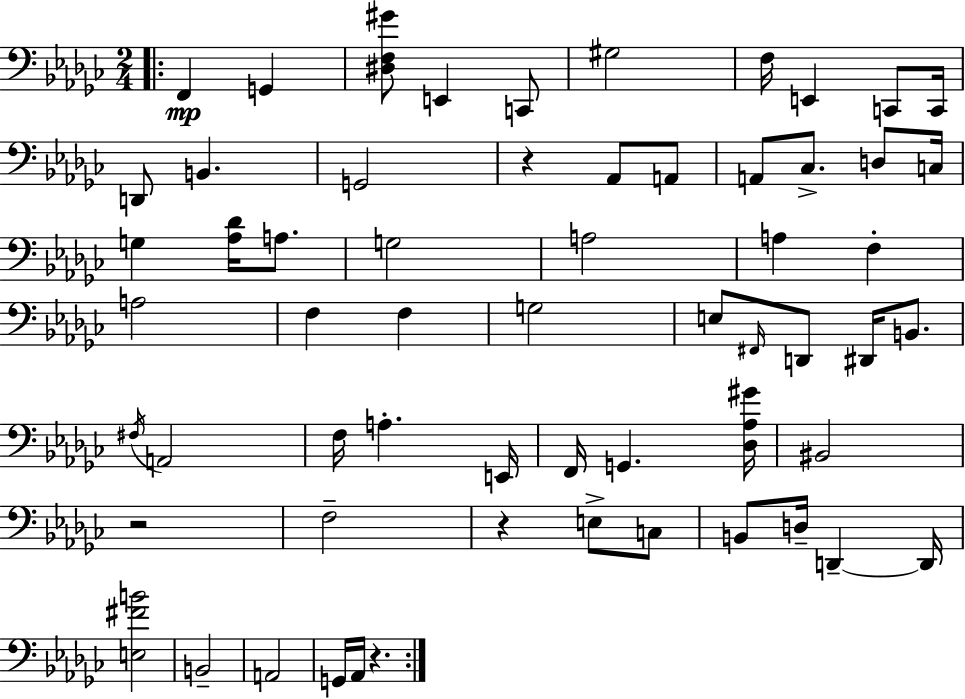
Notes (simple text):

F2/q G2/q [D#3,F3,G#4]/e E2/q C2/e G#3/h F3/s E2/q C2/e C2/s D2/e B2/q. G2/h R/q Ab2/e A2/e A2/e Cb3/e. D3/e C3/s G3/q [Ab3,Db4]/s A3/e. G3/h A3/h A3/q F3/q A3/h F3/q F3/q G3/h E3/e {F#2/s} D2/e D#2/s B2/e. {F#3/s} A2/h F3/s A3/q. E2/s F2/s G2/q. [Db3,Ab3,G#4]/s B#2/h R/h F3/h R/q E3/e C3/e B2/e D3/s D2/q D2/s [E3,F#4,B4]/h B2/h A2/h G2/s Ab2/s R/q.